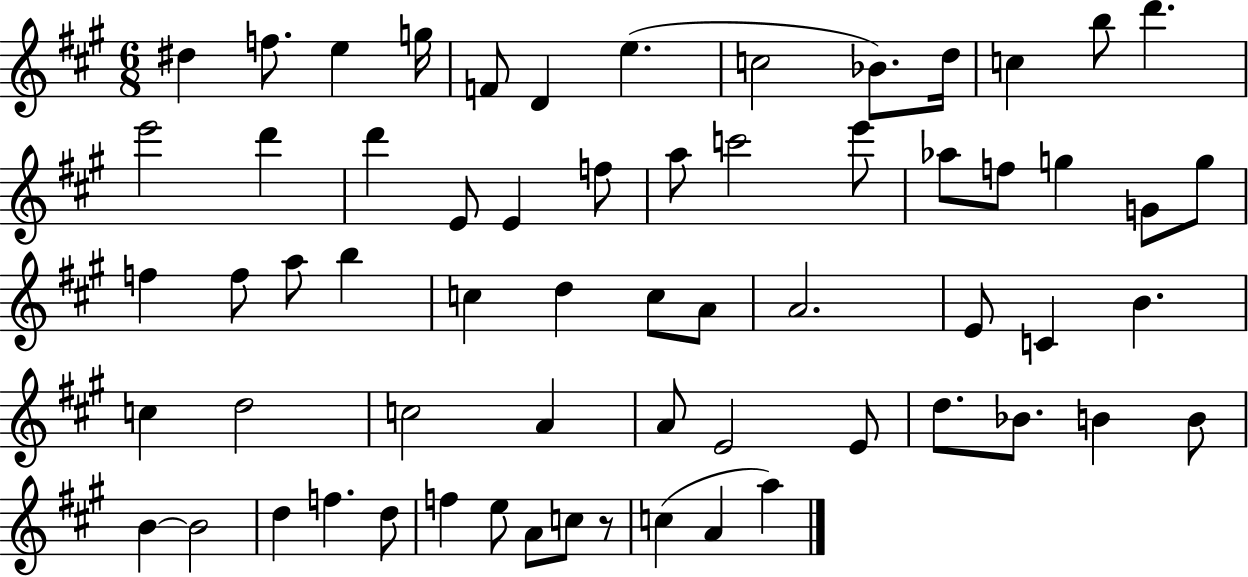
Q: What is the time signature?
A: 6/8